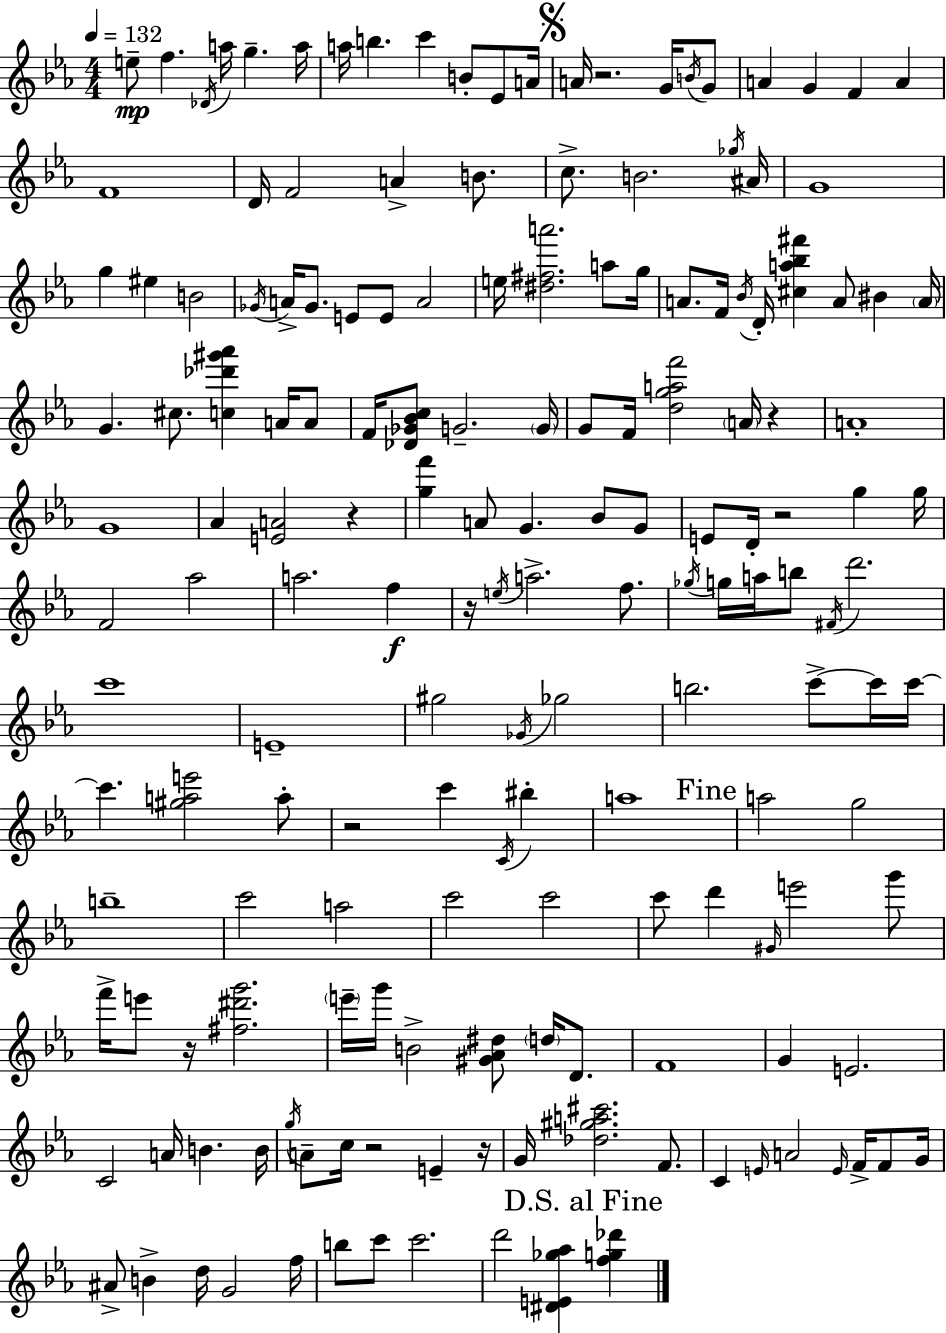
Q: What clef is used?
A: treble